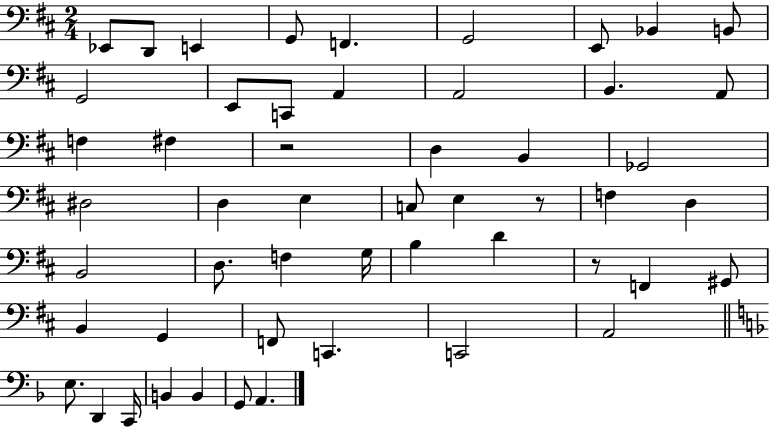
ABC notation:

X:1
T:
M:2/4
L:1/8
K:D clef=bass
_E,, D,, =E,,2 | G,, =F,,3 | G,,4 | E,, _B,,2 =B,, |
G,,4 | E,, =C,, A,,2 | A,,4 | B,,3 A,, |
=F,2 ^F,2 | z4 | D,2 B,,2 | _G,,4 |
^D,4 | D,2 E,2 | =C, E,2 z | =F,2 D,2 |
B,,4 | D,3/2 =F,2 G,/2 | B,2 D2 | z =F,,2 ^G,, |
B,,2 G,,2 | =F,, =C,,3 | =C,,4 | A,,4 ||
K:F clef=bass
E,3/2 D,,2 C,,/2 | =B,,2 =B,,2 | G,, A,,3 |]